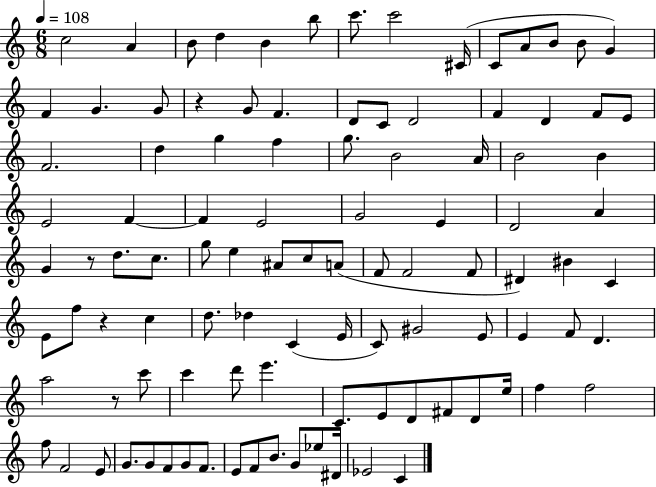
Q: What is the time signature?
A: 6/8